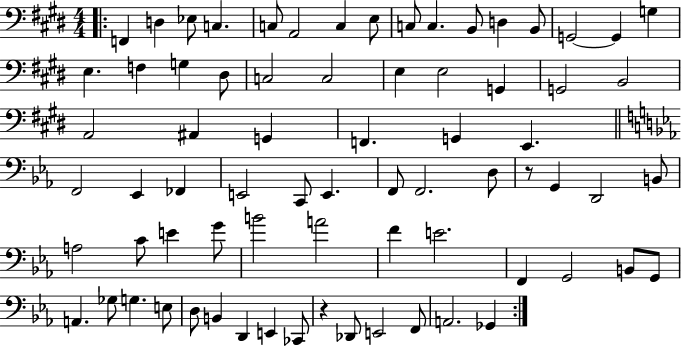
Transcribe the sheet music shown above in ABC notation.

X:1
T:
M:4/4
L:1/8
K:E clef=bass
|: =F,,2 =D,2 _E, =C,3 | =C, A,,4 =C,2 E, | =C, =C,3 B,, =D,2 B,, | =G,,4- =G,,2 =G,2 |
E,3 =F,2 =G,2 D, | =C,4 =C,4 | E,2 E,4 =G,,2 | =G,,4 B,,4 |
A,,4 ^A,,2 =G,,2 | =F,,3 =G,,2 E,,3 ||
K:Cm clef=bass
F,,4 E,,2 _F,,2 | =E,,4 C,, =E,,3 | F,, F,,6 D, | z G,,2 D,,4 =B,, |
=A,4 C =E2 G | =B4 =A4 | F2 =E6 | F,,2 G,,4 =B,, G,, |
=A,,3 _G, =G,3 =E, | D, =B,,2 D,,2 =E,,2 _C,, | z2 _D,, =E,,4 F,, | =A,,6 _G,,2 :|